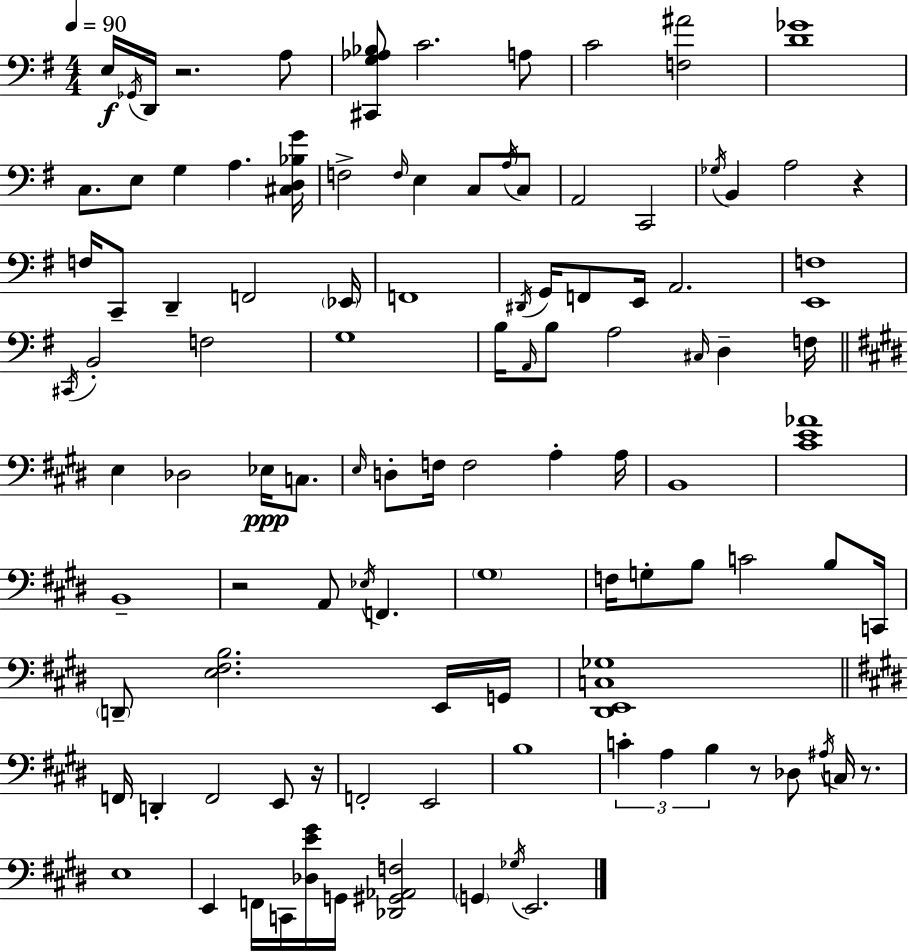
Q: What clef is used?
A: bass